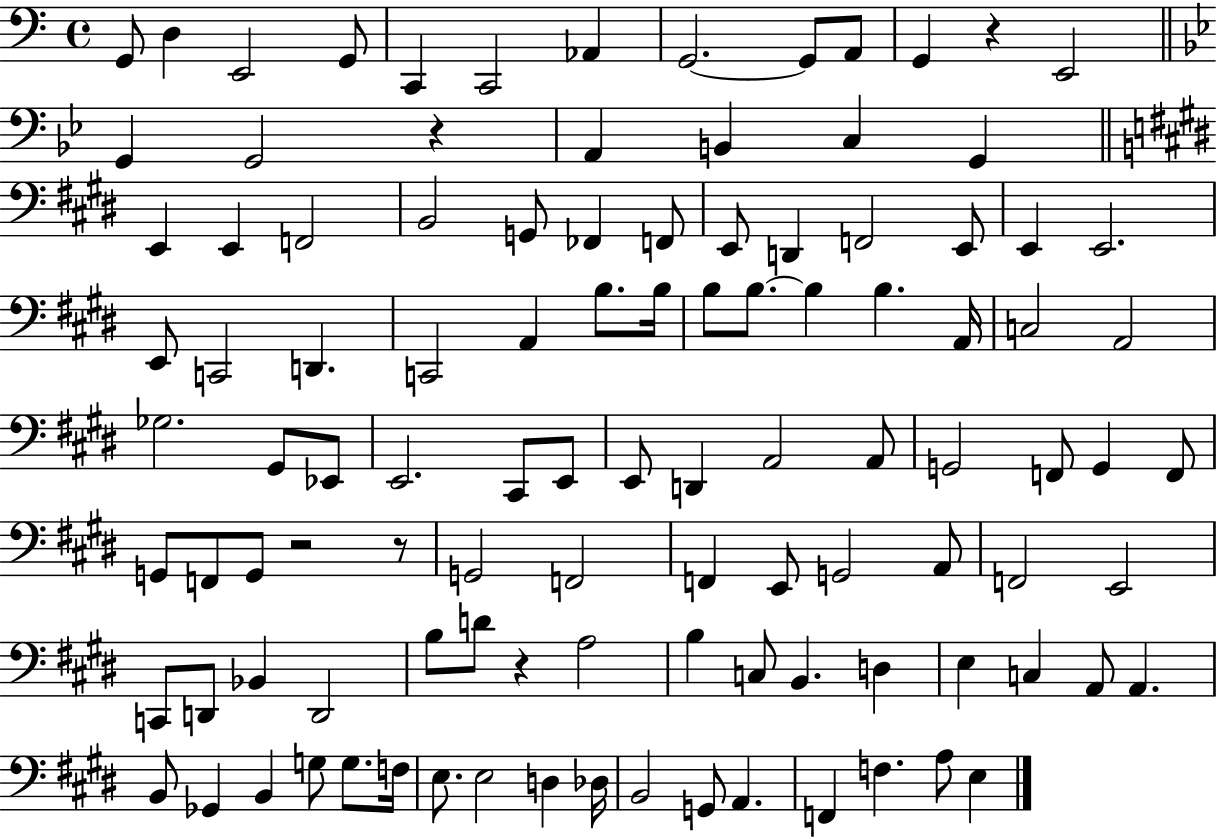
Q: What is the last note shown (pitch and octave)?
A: E3